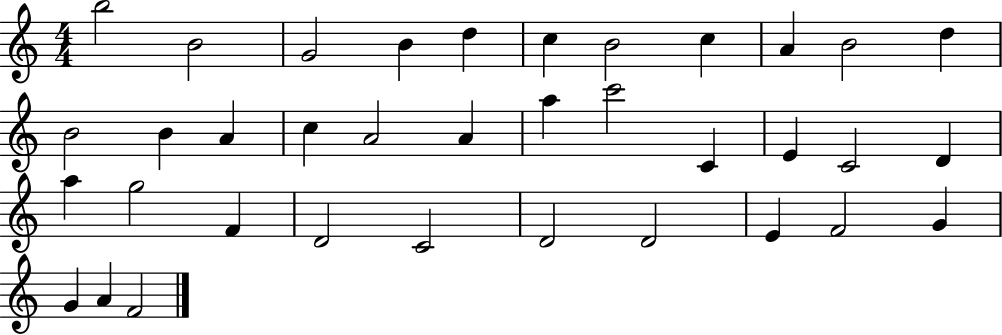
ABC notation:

X:1
T:
M:4/4
L:1/8
K:C
b4 B4 | G4 B2 d2 | c2 B4 c2 | A2 B4 d2 |
B4 B2 A2 | c2 A4 A2 | a2 c'4 C2 | E2 C4 D2 |
a2 g4 F2 | D4 C4 | D4 D4 | E2 F4 G2 |
G2 A2 F4 |]